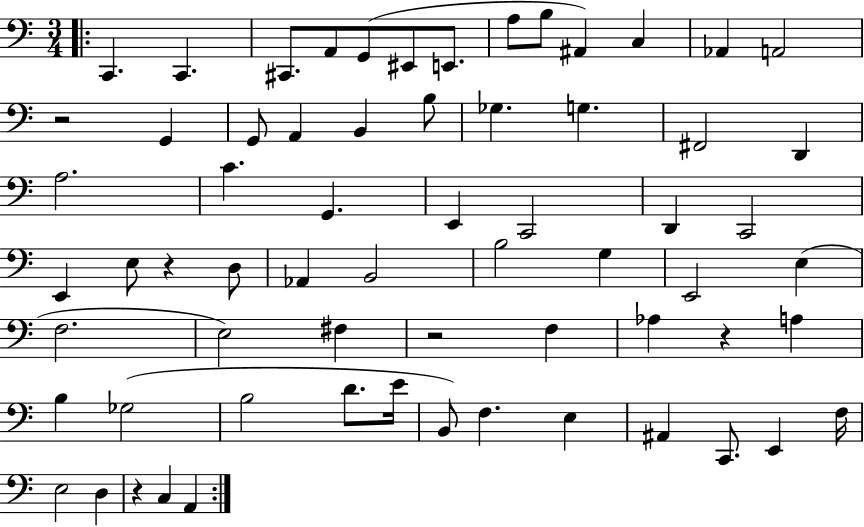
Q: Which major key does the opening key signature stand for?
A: C major